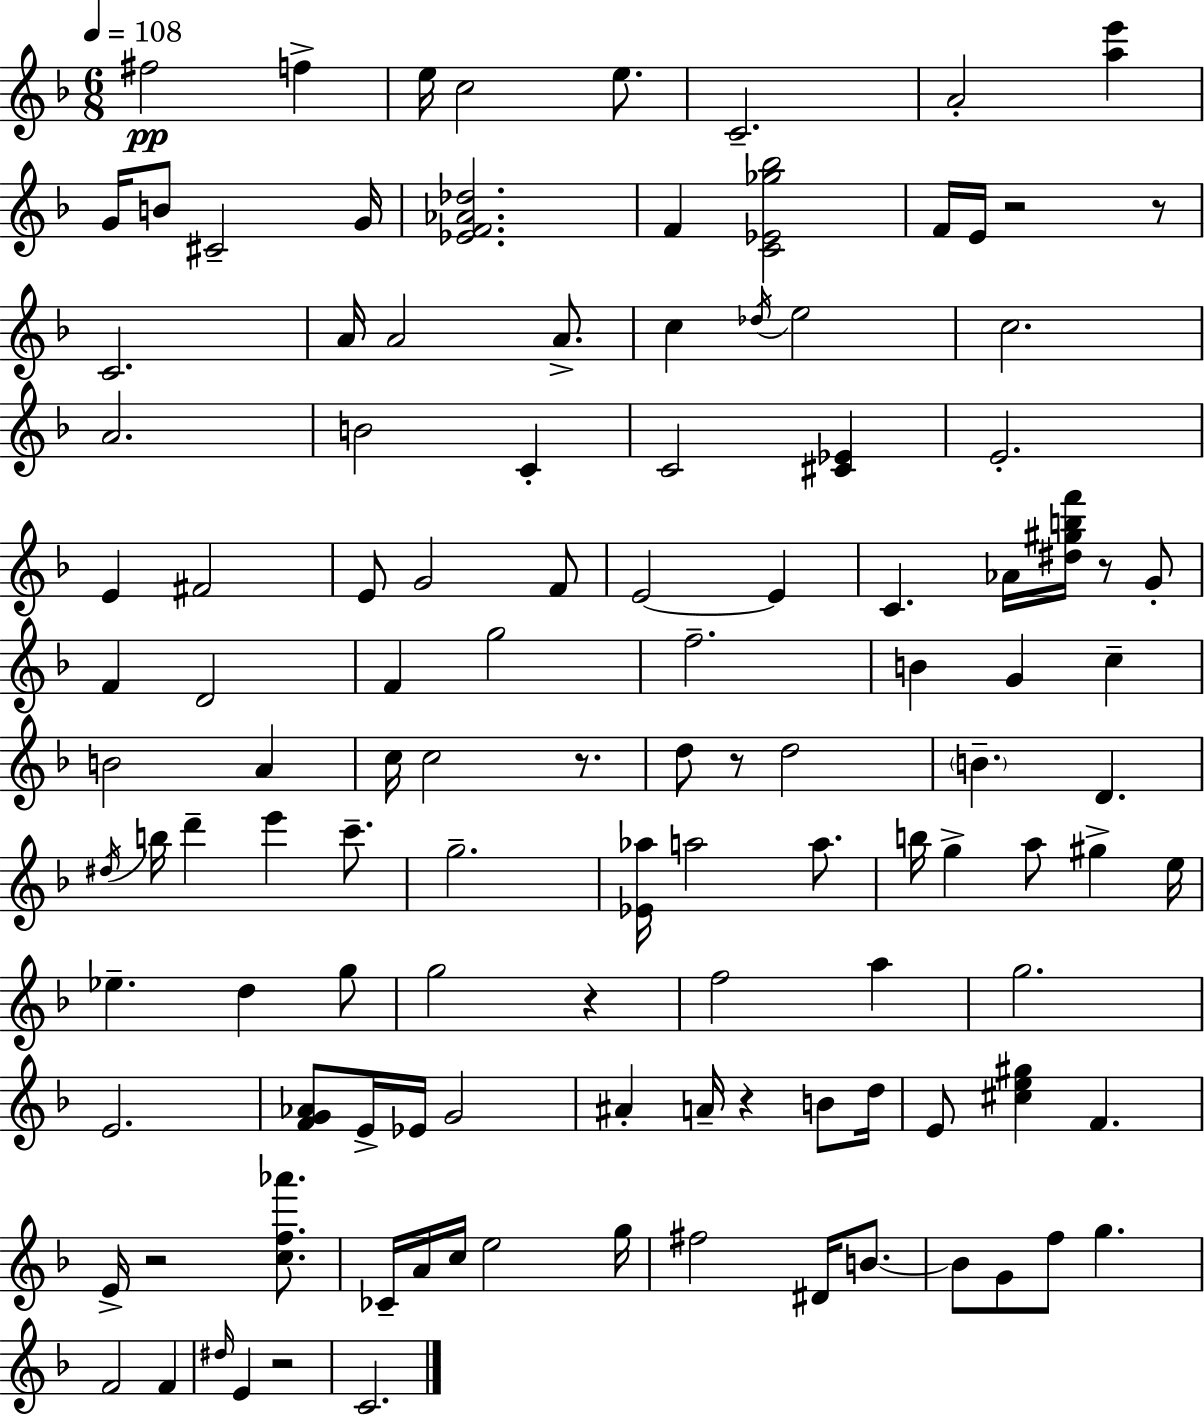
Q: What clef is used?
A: treble